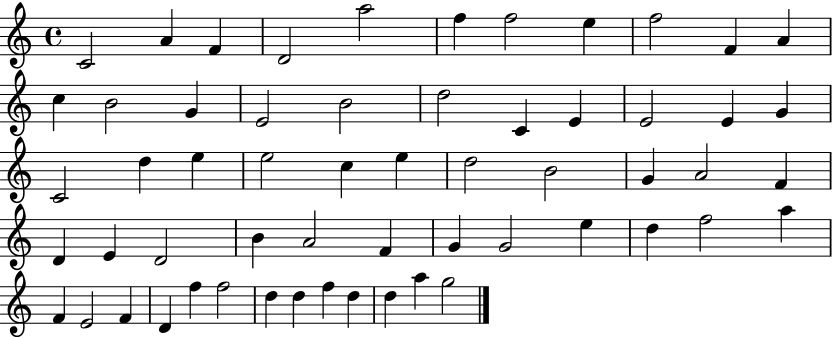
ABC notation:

X:1
T:
M:C
L:1/8
K:C
C4 A2 F2 | D4 a4 | f2 f4 e2 | f4 F2 A2 |
c2 B4 G2 | E4 B4 | d4 C2 E2 | E4 E2 G2 |
C4 d2 e2 | e4 c2 e2 | d4 B4 | G2 A4 F2 |
D2 E2 D4 | B2 A4 F2 | G2 G4 e2 | d2 f4 a2 |
F2 E4 F2 | D2 f2 f4 | d2 d2 f2 d2 | d2 a2 g4 |]